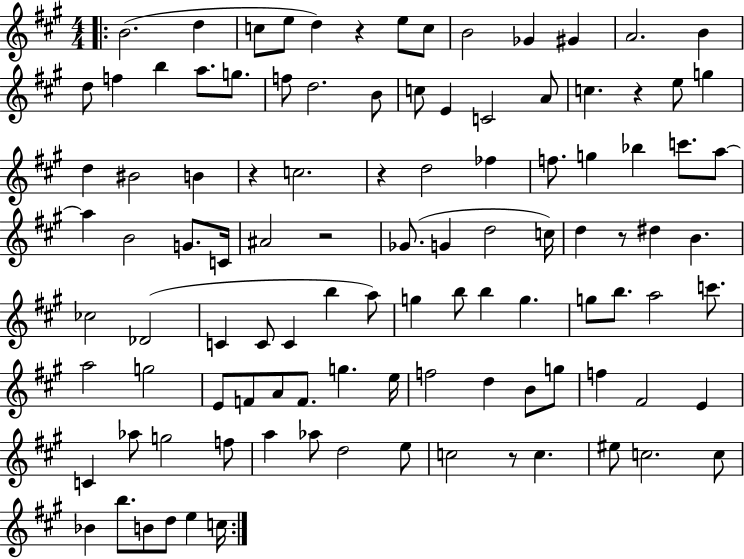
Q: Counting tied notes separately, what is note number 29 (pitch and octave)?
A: B#4